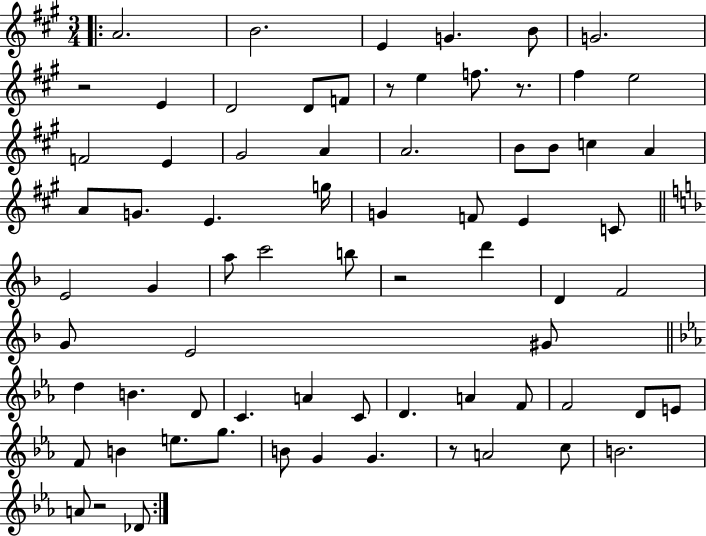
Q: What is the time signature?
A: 3/4